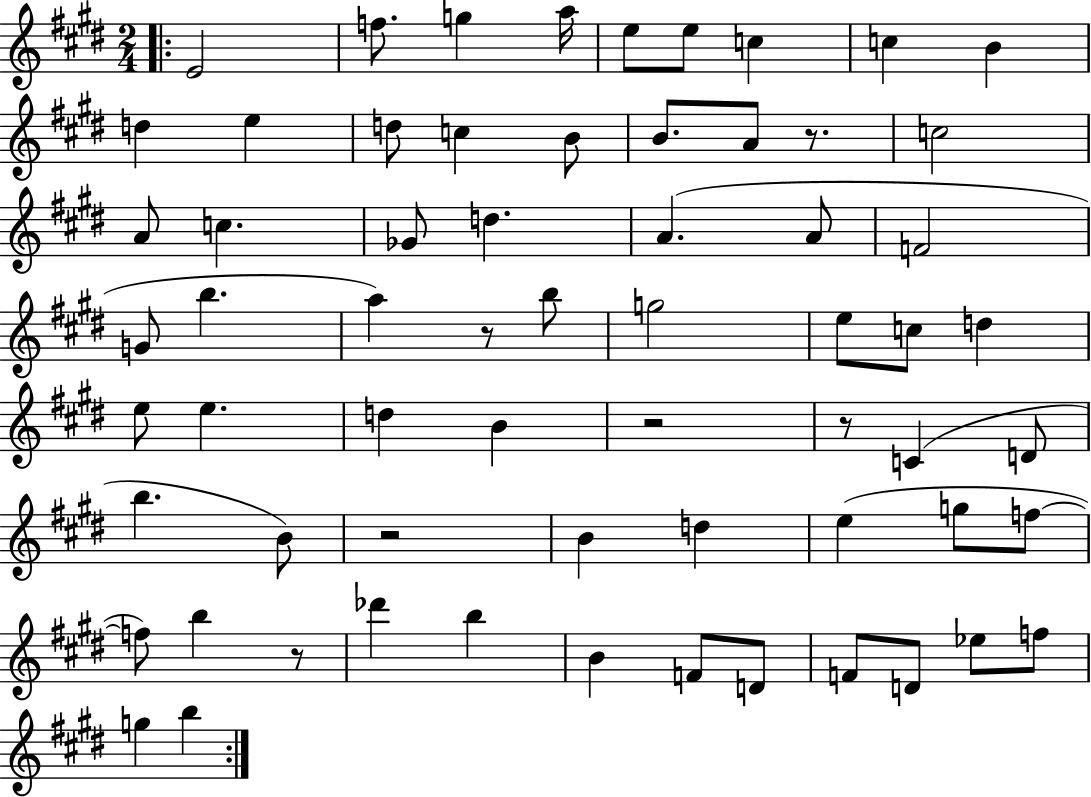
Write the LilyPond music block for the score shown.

{
  \clef treble
  \numericTimeSignature
  \time 2/4
  \key e \major
  \repeat volta 2 { \bar ".|:" e'2 | f''8. g''4 a''16 | e''8 e''8 c''4 | c''4 b'4 | \break d''4 e''4 | d''8 c''4 b'8 | b'8. a'8 r8. | c''2 | \break a'8 c''4. | ges'8 d''4. | a'4.( a'8 | f'2 | \break g'8 b''4. | a''4) r8 b''8 | g''2 | e''8 c''8 d''4 | \break e''8 e''4. | d''4 b'4 | r2 | r8 c'4( d'8 | \break b''4. b'8) | r2 | b'4 d''4 | e''4( g''8 f''8~ | \break f''8) b''4 r8 | des'''4 b''4 | b'4 f'8 d'8 | f'8 d'8 ees''8 f''8 | \break g''4 b''4 | }
}